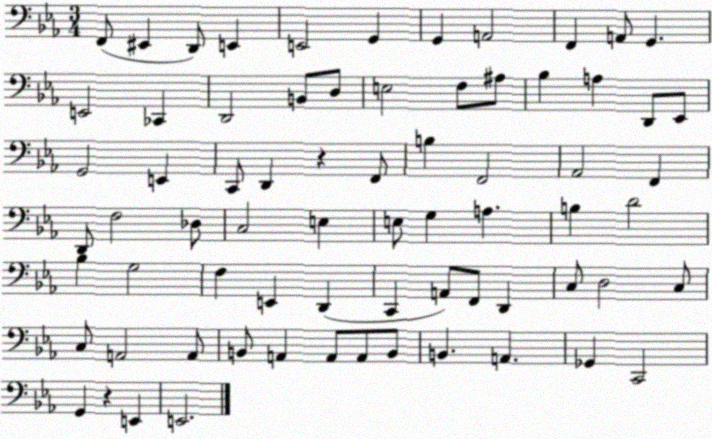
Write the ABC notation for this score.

X:1
T:
M:3/4
L:1/8
K:Eb clef=bass
(F,, ^E,,2 D,,) =E,,2 | =E,,4 G,,2 | G,,2 =A,,4 | F,,2 =A,, G,,3 |
=E,,4 _C,,2 | D,,4 =B,, D, | =E,4 F, ^A, | B,2 =A,2 D,, E,, |
G,,4 =E,,2 | C,, D,,2 z2 F,, | =B,2 F,,4 | A,,4 F,,2 |
D,, F,4 _D, | C,4 =E,2 | =E, G,2 =A,3 | =B,2 D4 |
B,2 G,4 | F,2 =E,,2 (D,,2 | C,,2 =A,,) F,, D,,2 | C, D,4 C, |
C, =A,,4 =A,, | =B,, =A,,2 =A,, =A,, =B,, | =B,,3 =A,,3 | _G,,2 C,,4 |
G,,2 z2 =E,,2 | =E,,6 |]